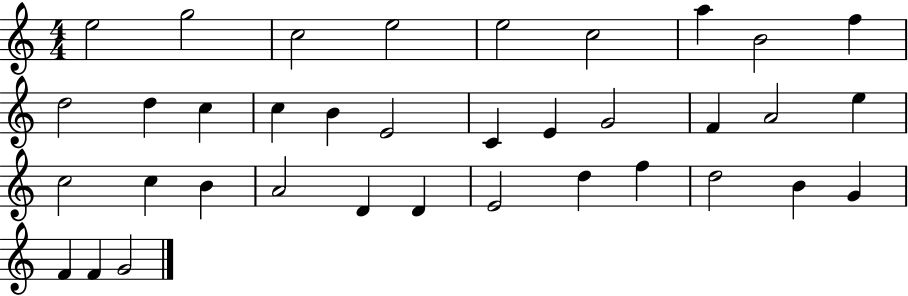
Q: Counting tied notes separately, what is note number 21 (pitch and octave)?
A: E5